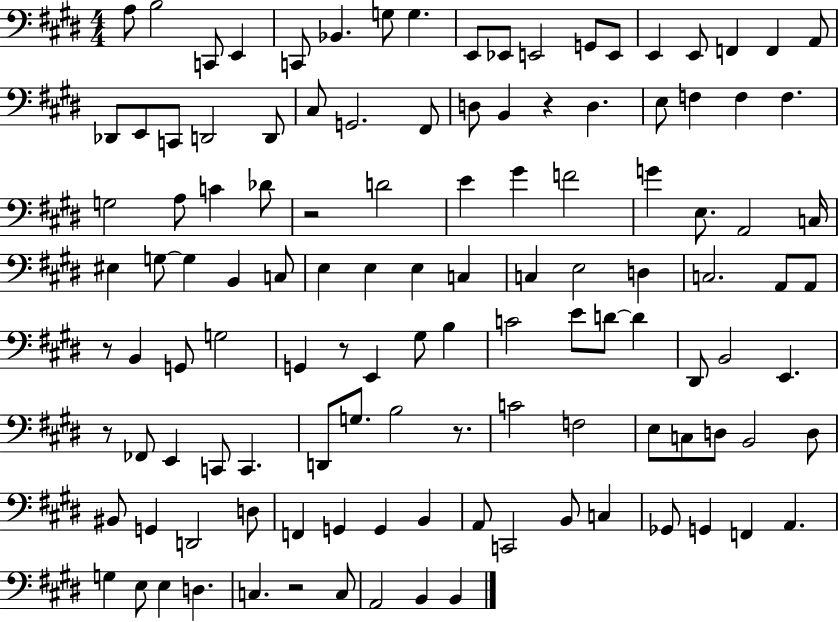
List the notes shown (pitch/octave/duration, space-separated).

A3/e B3/h C2/e E2/q C2/e Bb2/q. G3/e G3/q. E2/e Eb2/e E2/h G2/e E2/e E2/q E2/e F2/q F2/q A2/e Db2/e E2/e C2/e D2/h D2/e C#3/e G2/h. F#2/e D3/e B2/q R/q D3/q. E3/e F3/q F3/q F3/q. G3/h A3/e C4/q Db4/e R/h D4/h E4/q G#4/q F4/h G4/q E3/e. A2/h C3/s E#3/q G3/e G3/q B2/q C3/e E3/q E3/q E3/q C3/q C3/q E3/h D3/q C3/h. A2/e A2/e R/e B2/q G2/e G3/h G2/q R/e E2/q G#3/e B3/q C4/h E4/e D4/e D4/q D#2/e B2/h E2/q. R/e Fb2/e E2/q C2/e C2/q. D2/e G3/e. B3/h R/e. C4/h F3/h E3/e C3/e D3/e B2/h D3/e B#2/e G2/q D2/h D3/e F2/q G2/q G2/q B2/q A2/e C2/h B2/e C3/q Gb2/e G2/q F2/q A2/q. G3/q E3/e E3/q D3/q. C3/q. R/h C3/e A2/h B2/q B2/q